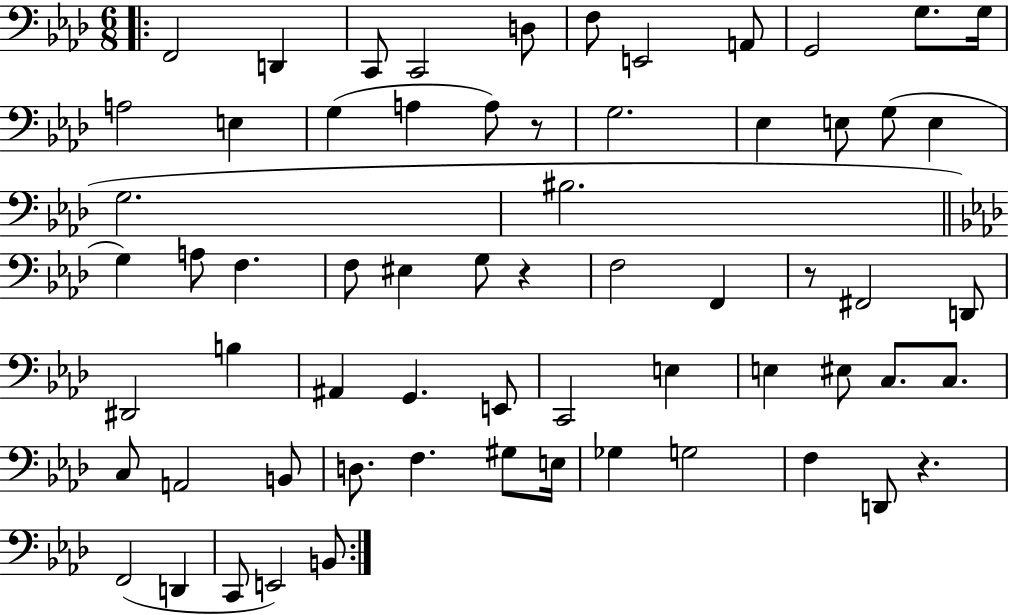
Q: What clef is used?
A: bass